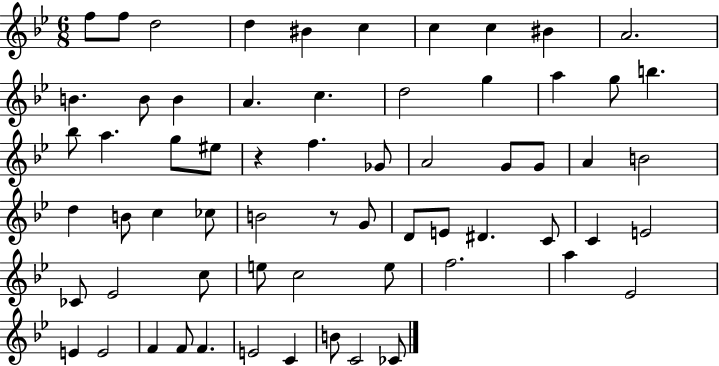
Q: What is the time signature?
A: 6/8